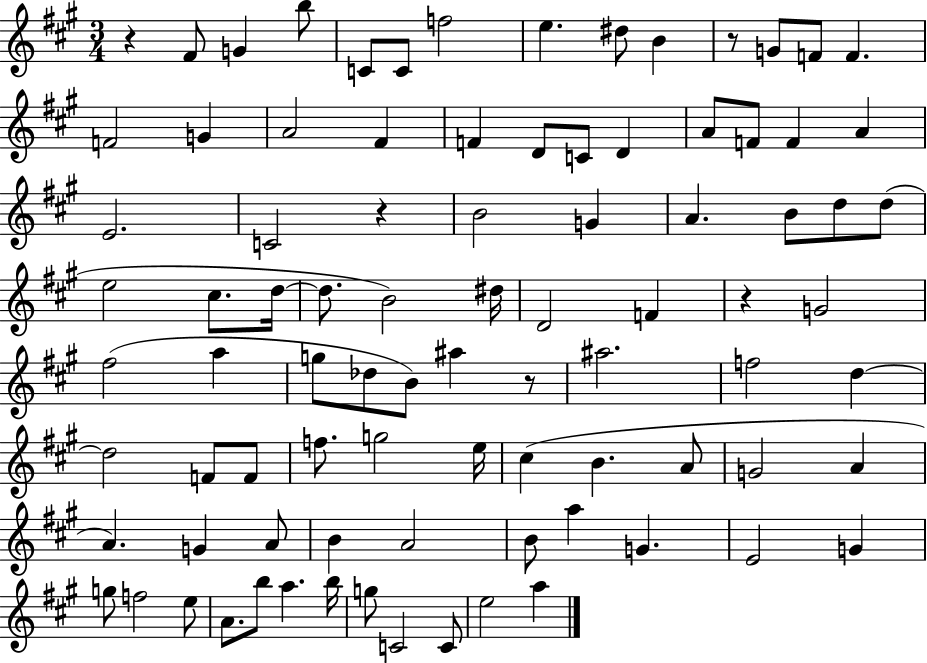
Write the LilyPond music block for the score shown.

{
  \clef treble
  \numericTimeSignature
  \time 3/4
  \key a \major
  r4 fis'8 g'4 b''8 | c'8 c'8 f''2 | e''4. dis''8 b'4 | r8 g'8 f'8 f'4. | \break f'2 g'4 | a'2 fis'4 | f'4 d'8 c'8 d'4 | a'8 f'8 f'4 a'4 | \break e'2. | c'2 r4 | b'2 g'4 | a'4. b'8 d''8 d''8( | \break e''2 cis''8. d''16~ | d''8. b'2) dis''16 | d'2 f'4 | r4 g'2 | \break fis''2( a''4 | g''8 des''8 b'8) ais''4 r8 | ais''2. | f''2 d''4~ | \break d''2 f'8 f'8 | f''8. g''2 e''16 | cis''4( b'4. a'8 | g'2 a'4 | \break a'4.) g'4 a'8 | b'4 a'2 | b'8 a''4 g'4. | e'2 g'4 | \break g''8 f''2 e''8 | a'8. b''8 a''4. b''16 | g''8 c'2 c'8 | e''2 a''4 | \break \bar "|."
}